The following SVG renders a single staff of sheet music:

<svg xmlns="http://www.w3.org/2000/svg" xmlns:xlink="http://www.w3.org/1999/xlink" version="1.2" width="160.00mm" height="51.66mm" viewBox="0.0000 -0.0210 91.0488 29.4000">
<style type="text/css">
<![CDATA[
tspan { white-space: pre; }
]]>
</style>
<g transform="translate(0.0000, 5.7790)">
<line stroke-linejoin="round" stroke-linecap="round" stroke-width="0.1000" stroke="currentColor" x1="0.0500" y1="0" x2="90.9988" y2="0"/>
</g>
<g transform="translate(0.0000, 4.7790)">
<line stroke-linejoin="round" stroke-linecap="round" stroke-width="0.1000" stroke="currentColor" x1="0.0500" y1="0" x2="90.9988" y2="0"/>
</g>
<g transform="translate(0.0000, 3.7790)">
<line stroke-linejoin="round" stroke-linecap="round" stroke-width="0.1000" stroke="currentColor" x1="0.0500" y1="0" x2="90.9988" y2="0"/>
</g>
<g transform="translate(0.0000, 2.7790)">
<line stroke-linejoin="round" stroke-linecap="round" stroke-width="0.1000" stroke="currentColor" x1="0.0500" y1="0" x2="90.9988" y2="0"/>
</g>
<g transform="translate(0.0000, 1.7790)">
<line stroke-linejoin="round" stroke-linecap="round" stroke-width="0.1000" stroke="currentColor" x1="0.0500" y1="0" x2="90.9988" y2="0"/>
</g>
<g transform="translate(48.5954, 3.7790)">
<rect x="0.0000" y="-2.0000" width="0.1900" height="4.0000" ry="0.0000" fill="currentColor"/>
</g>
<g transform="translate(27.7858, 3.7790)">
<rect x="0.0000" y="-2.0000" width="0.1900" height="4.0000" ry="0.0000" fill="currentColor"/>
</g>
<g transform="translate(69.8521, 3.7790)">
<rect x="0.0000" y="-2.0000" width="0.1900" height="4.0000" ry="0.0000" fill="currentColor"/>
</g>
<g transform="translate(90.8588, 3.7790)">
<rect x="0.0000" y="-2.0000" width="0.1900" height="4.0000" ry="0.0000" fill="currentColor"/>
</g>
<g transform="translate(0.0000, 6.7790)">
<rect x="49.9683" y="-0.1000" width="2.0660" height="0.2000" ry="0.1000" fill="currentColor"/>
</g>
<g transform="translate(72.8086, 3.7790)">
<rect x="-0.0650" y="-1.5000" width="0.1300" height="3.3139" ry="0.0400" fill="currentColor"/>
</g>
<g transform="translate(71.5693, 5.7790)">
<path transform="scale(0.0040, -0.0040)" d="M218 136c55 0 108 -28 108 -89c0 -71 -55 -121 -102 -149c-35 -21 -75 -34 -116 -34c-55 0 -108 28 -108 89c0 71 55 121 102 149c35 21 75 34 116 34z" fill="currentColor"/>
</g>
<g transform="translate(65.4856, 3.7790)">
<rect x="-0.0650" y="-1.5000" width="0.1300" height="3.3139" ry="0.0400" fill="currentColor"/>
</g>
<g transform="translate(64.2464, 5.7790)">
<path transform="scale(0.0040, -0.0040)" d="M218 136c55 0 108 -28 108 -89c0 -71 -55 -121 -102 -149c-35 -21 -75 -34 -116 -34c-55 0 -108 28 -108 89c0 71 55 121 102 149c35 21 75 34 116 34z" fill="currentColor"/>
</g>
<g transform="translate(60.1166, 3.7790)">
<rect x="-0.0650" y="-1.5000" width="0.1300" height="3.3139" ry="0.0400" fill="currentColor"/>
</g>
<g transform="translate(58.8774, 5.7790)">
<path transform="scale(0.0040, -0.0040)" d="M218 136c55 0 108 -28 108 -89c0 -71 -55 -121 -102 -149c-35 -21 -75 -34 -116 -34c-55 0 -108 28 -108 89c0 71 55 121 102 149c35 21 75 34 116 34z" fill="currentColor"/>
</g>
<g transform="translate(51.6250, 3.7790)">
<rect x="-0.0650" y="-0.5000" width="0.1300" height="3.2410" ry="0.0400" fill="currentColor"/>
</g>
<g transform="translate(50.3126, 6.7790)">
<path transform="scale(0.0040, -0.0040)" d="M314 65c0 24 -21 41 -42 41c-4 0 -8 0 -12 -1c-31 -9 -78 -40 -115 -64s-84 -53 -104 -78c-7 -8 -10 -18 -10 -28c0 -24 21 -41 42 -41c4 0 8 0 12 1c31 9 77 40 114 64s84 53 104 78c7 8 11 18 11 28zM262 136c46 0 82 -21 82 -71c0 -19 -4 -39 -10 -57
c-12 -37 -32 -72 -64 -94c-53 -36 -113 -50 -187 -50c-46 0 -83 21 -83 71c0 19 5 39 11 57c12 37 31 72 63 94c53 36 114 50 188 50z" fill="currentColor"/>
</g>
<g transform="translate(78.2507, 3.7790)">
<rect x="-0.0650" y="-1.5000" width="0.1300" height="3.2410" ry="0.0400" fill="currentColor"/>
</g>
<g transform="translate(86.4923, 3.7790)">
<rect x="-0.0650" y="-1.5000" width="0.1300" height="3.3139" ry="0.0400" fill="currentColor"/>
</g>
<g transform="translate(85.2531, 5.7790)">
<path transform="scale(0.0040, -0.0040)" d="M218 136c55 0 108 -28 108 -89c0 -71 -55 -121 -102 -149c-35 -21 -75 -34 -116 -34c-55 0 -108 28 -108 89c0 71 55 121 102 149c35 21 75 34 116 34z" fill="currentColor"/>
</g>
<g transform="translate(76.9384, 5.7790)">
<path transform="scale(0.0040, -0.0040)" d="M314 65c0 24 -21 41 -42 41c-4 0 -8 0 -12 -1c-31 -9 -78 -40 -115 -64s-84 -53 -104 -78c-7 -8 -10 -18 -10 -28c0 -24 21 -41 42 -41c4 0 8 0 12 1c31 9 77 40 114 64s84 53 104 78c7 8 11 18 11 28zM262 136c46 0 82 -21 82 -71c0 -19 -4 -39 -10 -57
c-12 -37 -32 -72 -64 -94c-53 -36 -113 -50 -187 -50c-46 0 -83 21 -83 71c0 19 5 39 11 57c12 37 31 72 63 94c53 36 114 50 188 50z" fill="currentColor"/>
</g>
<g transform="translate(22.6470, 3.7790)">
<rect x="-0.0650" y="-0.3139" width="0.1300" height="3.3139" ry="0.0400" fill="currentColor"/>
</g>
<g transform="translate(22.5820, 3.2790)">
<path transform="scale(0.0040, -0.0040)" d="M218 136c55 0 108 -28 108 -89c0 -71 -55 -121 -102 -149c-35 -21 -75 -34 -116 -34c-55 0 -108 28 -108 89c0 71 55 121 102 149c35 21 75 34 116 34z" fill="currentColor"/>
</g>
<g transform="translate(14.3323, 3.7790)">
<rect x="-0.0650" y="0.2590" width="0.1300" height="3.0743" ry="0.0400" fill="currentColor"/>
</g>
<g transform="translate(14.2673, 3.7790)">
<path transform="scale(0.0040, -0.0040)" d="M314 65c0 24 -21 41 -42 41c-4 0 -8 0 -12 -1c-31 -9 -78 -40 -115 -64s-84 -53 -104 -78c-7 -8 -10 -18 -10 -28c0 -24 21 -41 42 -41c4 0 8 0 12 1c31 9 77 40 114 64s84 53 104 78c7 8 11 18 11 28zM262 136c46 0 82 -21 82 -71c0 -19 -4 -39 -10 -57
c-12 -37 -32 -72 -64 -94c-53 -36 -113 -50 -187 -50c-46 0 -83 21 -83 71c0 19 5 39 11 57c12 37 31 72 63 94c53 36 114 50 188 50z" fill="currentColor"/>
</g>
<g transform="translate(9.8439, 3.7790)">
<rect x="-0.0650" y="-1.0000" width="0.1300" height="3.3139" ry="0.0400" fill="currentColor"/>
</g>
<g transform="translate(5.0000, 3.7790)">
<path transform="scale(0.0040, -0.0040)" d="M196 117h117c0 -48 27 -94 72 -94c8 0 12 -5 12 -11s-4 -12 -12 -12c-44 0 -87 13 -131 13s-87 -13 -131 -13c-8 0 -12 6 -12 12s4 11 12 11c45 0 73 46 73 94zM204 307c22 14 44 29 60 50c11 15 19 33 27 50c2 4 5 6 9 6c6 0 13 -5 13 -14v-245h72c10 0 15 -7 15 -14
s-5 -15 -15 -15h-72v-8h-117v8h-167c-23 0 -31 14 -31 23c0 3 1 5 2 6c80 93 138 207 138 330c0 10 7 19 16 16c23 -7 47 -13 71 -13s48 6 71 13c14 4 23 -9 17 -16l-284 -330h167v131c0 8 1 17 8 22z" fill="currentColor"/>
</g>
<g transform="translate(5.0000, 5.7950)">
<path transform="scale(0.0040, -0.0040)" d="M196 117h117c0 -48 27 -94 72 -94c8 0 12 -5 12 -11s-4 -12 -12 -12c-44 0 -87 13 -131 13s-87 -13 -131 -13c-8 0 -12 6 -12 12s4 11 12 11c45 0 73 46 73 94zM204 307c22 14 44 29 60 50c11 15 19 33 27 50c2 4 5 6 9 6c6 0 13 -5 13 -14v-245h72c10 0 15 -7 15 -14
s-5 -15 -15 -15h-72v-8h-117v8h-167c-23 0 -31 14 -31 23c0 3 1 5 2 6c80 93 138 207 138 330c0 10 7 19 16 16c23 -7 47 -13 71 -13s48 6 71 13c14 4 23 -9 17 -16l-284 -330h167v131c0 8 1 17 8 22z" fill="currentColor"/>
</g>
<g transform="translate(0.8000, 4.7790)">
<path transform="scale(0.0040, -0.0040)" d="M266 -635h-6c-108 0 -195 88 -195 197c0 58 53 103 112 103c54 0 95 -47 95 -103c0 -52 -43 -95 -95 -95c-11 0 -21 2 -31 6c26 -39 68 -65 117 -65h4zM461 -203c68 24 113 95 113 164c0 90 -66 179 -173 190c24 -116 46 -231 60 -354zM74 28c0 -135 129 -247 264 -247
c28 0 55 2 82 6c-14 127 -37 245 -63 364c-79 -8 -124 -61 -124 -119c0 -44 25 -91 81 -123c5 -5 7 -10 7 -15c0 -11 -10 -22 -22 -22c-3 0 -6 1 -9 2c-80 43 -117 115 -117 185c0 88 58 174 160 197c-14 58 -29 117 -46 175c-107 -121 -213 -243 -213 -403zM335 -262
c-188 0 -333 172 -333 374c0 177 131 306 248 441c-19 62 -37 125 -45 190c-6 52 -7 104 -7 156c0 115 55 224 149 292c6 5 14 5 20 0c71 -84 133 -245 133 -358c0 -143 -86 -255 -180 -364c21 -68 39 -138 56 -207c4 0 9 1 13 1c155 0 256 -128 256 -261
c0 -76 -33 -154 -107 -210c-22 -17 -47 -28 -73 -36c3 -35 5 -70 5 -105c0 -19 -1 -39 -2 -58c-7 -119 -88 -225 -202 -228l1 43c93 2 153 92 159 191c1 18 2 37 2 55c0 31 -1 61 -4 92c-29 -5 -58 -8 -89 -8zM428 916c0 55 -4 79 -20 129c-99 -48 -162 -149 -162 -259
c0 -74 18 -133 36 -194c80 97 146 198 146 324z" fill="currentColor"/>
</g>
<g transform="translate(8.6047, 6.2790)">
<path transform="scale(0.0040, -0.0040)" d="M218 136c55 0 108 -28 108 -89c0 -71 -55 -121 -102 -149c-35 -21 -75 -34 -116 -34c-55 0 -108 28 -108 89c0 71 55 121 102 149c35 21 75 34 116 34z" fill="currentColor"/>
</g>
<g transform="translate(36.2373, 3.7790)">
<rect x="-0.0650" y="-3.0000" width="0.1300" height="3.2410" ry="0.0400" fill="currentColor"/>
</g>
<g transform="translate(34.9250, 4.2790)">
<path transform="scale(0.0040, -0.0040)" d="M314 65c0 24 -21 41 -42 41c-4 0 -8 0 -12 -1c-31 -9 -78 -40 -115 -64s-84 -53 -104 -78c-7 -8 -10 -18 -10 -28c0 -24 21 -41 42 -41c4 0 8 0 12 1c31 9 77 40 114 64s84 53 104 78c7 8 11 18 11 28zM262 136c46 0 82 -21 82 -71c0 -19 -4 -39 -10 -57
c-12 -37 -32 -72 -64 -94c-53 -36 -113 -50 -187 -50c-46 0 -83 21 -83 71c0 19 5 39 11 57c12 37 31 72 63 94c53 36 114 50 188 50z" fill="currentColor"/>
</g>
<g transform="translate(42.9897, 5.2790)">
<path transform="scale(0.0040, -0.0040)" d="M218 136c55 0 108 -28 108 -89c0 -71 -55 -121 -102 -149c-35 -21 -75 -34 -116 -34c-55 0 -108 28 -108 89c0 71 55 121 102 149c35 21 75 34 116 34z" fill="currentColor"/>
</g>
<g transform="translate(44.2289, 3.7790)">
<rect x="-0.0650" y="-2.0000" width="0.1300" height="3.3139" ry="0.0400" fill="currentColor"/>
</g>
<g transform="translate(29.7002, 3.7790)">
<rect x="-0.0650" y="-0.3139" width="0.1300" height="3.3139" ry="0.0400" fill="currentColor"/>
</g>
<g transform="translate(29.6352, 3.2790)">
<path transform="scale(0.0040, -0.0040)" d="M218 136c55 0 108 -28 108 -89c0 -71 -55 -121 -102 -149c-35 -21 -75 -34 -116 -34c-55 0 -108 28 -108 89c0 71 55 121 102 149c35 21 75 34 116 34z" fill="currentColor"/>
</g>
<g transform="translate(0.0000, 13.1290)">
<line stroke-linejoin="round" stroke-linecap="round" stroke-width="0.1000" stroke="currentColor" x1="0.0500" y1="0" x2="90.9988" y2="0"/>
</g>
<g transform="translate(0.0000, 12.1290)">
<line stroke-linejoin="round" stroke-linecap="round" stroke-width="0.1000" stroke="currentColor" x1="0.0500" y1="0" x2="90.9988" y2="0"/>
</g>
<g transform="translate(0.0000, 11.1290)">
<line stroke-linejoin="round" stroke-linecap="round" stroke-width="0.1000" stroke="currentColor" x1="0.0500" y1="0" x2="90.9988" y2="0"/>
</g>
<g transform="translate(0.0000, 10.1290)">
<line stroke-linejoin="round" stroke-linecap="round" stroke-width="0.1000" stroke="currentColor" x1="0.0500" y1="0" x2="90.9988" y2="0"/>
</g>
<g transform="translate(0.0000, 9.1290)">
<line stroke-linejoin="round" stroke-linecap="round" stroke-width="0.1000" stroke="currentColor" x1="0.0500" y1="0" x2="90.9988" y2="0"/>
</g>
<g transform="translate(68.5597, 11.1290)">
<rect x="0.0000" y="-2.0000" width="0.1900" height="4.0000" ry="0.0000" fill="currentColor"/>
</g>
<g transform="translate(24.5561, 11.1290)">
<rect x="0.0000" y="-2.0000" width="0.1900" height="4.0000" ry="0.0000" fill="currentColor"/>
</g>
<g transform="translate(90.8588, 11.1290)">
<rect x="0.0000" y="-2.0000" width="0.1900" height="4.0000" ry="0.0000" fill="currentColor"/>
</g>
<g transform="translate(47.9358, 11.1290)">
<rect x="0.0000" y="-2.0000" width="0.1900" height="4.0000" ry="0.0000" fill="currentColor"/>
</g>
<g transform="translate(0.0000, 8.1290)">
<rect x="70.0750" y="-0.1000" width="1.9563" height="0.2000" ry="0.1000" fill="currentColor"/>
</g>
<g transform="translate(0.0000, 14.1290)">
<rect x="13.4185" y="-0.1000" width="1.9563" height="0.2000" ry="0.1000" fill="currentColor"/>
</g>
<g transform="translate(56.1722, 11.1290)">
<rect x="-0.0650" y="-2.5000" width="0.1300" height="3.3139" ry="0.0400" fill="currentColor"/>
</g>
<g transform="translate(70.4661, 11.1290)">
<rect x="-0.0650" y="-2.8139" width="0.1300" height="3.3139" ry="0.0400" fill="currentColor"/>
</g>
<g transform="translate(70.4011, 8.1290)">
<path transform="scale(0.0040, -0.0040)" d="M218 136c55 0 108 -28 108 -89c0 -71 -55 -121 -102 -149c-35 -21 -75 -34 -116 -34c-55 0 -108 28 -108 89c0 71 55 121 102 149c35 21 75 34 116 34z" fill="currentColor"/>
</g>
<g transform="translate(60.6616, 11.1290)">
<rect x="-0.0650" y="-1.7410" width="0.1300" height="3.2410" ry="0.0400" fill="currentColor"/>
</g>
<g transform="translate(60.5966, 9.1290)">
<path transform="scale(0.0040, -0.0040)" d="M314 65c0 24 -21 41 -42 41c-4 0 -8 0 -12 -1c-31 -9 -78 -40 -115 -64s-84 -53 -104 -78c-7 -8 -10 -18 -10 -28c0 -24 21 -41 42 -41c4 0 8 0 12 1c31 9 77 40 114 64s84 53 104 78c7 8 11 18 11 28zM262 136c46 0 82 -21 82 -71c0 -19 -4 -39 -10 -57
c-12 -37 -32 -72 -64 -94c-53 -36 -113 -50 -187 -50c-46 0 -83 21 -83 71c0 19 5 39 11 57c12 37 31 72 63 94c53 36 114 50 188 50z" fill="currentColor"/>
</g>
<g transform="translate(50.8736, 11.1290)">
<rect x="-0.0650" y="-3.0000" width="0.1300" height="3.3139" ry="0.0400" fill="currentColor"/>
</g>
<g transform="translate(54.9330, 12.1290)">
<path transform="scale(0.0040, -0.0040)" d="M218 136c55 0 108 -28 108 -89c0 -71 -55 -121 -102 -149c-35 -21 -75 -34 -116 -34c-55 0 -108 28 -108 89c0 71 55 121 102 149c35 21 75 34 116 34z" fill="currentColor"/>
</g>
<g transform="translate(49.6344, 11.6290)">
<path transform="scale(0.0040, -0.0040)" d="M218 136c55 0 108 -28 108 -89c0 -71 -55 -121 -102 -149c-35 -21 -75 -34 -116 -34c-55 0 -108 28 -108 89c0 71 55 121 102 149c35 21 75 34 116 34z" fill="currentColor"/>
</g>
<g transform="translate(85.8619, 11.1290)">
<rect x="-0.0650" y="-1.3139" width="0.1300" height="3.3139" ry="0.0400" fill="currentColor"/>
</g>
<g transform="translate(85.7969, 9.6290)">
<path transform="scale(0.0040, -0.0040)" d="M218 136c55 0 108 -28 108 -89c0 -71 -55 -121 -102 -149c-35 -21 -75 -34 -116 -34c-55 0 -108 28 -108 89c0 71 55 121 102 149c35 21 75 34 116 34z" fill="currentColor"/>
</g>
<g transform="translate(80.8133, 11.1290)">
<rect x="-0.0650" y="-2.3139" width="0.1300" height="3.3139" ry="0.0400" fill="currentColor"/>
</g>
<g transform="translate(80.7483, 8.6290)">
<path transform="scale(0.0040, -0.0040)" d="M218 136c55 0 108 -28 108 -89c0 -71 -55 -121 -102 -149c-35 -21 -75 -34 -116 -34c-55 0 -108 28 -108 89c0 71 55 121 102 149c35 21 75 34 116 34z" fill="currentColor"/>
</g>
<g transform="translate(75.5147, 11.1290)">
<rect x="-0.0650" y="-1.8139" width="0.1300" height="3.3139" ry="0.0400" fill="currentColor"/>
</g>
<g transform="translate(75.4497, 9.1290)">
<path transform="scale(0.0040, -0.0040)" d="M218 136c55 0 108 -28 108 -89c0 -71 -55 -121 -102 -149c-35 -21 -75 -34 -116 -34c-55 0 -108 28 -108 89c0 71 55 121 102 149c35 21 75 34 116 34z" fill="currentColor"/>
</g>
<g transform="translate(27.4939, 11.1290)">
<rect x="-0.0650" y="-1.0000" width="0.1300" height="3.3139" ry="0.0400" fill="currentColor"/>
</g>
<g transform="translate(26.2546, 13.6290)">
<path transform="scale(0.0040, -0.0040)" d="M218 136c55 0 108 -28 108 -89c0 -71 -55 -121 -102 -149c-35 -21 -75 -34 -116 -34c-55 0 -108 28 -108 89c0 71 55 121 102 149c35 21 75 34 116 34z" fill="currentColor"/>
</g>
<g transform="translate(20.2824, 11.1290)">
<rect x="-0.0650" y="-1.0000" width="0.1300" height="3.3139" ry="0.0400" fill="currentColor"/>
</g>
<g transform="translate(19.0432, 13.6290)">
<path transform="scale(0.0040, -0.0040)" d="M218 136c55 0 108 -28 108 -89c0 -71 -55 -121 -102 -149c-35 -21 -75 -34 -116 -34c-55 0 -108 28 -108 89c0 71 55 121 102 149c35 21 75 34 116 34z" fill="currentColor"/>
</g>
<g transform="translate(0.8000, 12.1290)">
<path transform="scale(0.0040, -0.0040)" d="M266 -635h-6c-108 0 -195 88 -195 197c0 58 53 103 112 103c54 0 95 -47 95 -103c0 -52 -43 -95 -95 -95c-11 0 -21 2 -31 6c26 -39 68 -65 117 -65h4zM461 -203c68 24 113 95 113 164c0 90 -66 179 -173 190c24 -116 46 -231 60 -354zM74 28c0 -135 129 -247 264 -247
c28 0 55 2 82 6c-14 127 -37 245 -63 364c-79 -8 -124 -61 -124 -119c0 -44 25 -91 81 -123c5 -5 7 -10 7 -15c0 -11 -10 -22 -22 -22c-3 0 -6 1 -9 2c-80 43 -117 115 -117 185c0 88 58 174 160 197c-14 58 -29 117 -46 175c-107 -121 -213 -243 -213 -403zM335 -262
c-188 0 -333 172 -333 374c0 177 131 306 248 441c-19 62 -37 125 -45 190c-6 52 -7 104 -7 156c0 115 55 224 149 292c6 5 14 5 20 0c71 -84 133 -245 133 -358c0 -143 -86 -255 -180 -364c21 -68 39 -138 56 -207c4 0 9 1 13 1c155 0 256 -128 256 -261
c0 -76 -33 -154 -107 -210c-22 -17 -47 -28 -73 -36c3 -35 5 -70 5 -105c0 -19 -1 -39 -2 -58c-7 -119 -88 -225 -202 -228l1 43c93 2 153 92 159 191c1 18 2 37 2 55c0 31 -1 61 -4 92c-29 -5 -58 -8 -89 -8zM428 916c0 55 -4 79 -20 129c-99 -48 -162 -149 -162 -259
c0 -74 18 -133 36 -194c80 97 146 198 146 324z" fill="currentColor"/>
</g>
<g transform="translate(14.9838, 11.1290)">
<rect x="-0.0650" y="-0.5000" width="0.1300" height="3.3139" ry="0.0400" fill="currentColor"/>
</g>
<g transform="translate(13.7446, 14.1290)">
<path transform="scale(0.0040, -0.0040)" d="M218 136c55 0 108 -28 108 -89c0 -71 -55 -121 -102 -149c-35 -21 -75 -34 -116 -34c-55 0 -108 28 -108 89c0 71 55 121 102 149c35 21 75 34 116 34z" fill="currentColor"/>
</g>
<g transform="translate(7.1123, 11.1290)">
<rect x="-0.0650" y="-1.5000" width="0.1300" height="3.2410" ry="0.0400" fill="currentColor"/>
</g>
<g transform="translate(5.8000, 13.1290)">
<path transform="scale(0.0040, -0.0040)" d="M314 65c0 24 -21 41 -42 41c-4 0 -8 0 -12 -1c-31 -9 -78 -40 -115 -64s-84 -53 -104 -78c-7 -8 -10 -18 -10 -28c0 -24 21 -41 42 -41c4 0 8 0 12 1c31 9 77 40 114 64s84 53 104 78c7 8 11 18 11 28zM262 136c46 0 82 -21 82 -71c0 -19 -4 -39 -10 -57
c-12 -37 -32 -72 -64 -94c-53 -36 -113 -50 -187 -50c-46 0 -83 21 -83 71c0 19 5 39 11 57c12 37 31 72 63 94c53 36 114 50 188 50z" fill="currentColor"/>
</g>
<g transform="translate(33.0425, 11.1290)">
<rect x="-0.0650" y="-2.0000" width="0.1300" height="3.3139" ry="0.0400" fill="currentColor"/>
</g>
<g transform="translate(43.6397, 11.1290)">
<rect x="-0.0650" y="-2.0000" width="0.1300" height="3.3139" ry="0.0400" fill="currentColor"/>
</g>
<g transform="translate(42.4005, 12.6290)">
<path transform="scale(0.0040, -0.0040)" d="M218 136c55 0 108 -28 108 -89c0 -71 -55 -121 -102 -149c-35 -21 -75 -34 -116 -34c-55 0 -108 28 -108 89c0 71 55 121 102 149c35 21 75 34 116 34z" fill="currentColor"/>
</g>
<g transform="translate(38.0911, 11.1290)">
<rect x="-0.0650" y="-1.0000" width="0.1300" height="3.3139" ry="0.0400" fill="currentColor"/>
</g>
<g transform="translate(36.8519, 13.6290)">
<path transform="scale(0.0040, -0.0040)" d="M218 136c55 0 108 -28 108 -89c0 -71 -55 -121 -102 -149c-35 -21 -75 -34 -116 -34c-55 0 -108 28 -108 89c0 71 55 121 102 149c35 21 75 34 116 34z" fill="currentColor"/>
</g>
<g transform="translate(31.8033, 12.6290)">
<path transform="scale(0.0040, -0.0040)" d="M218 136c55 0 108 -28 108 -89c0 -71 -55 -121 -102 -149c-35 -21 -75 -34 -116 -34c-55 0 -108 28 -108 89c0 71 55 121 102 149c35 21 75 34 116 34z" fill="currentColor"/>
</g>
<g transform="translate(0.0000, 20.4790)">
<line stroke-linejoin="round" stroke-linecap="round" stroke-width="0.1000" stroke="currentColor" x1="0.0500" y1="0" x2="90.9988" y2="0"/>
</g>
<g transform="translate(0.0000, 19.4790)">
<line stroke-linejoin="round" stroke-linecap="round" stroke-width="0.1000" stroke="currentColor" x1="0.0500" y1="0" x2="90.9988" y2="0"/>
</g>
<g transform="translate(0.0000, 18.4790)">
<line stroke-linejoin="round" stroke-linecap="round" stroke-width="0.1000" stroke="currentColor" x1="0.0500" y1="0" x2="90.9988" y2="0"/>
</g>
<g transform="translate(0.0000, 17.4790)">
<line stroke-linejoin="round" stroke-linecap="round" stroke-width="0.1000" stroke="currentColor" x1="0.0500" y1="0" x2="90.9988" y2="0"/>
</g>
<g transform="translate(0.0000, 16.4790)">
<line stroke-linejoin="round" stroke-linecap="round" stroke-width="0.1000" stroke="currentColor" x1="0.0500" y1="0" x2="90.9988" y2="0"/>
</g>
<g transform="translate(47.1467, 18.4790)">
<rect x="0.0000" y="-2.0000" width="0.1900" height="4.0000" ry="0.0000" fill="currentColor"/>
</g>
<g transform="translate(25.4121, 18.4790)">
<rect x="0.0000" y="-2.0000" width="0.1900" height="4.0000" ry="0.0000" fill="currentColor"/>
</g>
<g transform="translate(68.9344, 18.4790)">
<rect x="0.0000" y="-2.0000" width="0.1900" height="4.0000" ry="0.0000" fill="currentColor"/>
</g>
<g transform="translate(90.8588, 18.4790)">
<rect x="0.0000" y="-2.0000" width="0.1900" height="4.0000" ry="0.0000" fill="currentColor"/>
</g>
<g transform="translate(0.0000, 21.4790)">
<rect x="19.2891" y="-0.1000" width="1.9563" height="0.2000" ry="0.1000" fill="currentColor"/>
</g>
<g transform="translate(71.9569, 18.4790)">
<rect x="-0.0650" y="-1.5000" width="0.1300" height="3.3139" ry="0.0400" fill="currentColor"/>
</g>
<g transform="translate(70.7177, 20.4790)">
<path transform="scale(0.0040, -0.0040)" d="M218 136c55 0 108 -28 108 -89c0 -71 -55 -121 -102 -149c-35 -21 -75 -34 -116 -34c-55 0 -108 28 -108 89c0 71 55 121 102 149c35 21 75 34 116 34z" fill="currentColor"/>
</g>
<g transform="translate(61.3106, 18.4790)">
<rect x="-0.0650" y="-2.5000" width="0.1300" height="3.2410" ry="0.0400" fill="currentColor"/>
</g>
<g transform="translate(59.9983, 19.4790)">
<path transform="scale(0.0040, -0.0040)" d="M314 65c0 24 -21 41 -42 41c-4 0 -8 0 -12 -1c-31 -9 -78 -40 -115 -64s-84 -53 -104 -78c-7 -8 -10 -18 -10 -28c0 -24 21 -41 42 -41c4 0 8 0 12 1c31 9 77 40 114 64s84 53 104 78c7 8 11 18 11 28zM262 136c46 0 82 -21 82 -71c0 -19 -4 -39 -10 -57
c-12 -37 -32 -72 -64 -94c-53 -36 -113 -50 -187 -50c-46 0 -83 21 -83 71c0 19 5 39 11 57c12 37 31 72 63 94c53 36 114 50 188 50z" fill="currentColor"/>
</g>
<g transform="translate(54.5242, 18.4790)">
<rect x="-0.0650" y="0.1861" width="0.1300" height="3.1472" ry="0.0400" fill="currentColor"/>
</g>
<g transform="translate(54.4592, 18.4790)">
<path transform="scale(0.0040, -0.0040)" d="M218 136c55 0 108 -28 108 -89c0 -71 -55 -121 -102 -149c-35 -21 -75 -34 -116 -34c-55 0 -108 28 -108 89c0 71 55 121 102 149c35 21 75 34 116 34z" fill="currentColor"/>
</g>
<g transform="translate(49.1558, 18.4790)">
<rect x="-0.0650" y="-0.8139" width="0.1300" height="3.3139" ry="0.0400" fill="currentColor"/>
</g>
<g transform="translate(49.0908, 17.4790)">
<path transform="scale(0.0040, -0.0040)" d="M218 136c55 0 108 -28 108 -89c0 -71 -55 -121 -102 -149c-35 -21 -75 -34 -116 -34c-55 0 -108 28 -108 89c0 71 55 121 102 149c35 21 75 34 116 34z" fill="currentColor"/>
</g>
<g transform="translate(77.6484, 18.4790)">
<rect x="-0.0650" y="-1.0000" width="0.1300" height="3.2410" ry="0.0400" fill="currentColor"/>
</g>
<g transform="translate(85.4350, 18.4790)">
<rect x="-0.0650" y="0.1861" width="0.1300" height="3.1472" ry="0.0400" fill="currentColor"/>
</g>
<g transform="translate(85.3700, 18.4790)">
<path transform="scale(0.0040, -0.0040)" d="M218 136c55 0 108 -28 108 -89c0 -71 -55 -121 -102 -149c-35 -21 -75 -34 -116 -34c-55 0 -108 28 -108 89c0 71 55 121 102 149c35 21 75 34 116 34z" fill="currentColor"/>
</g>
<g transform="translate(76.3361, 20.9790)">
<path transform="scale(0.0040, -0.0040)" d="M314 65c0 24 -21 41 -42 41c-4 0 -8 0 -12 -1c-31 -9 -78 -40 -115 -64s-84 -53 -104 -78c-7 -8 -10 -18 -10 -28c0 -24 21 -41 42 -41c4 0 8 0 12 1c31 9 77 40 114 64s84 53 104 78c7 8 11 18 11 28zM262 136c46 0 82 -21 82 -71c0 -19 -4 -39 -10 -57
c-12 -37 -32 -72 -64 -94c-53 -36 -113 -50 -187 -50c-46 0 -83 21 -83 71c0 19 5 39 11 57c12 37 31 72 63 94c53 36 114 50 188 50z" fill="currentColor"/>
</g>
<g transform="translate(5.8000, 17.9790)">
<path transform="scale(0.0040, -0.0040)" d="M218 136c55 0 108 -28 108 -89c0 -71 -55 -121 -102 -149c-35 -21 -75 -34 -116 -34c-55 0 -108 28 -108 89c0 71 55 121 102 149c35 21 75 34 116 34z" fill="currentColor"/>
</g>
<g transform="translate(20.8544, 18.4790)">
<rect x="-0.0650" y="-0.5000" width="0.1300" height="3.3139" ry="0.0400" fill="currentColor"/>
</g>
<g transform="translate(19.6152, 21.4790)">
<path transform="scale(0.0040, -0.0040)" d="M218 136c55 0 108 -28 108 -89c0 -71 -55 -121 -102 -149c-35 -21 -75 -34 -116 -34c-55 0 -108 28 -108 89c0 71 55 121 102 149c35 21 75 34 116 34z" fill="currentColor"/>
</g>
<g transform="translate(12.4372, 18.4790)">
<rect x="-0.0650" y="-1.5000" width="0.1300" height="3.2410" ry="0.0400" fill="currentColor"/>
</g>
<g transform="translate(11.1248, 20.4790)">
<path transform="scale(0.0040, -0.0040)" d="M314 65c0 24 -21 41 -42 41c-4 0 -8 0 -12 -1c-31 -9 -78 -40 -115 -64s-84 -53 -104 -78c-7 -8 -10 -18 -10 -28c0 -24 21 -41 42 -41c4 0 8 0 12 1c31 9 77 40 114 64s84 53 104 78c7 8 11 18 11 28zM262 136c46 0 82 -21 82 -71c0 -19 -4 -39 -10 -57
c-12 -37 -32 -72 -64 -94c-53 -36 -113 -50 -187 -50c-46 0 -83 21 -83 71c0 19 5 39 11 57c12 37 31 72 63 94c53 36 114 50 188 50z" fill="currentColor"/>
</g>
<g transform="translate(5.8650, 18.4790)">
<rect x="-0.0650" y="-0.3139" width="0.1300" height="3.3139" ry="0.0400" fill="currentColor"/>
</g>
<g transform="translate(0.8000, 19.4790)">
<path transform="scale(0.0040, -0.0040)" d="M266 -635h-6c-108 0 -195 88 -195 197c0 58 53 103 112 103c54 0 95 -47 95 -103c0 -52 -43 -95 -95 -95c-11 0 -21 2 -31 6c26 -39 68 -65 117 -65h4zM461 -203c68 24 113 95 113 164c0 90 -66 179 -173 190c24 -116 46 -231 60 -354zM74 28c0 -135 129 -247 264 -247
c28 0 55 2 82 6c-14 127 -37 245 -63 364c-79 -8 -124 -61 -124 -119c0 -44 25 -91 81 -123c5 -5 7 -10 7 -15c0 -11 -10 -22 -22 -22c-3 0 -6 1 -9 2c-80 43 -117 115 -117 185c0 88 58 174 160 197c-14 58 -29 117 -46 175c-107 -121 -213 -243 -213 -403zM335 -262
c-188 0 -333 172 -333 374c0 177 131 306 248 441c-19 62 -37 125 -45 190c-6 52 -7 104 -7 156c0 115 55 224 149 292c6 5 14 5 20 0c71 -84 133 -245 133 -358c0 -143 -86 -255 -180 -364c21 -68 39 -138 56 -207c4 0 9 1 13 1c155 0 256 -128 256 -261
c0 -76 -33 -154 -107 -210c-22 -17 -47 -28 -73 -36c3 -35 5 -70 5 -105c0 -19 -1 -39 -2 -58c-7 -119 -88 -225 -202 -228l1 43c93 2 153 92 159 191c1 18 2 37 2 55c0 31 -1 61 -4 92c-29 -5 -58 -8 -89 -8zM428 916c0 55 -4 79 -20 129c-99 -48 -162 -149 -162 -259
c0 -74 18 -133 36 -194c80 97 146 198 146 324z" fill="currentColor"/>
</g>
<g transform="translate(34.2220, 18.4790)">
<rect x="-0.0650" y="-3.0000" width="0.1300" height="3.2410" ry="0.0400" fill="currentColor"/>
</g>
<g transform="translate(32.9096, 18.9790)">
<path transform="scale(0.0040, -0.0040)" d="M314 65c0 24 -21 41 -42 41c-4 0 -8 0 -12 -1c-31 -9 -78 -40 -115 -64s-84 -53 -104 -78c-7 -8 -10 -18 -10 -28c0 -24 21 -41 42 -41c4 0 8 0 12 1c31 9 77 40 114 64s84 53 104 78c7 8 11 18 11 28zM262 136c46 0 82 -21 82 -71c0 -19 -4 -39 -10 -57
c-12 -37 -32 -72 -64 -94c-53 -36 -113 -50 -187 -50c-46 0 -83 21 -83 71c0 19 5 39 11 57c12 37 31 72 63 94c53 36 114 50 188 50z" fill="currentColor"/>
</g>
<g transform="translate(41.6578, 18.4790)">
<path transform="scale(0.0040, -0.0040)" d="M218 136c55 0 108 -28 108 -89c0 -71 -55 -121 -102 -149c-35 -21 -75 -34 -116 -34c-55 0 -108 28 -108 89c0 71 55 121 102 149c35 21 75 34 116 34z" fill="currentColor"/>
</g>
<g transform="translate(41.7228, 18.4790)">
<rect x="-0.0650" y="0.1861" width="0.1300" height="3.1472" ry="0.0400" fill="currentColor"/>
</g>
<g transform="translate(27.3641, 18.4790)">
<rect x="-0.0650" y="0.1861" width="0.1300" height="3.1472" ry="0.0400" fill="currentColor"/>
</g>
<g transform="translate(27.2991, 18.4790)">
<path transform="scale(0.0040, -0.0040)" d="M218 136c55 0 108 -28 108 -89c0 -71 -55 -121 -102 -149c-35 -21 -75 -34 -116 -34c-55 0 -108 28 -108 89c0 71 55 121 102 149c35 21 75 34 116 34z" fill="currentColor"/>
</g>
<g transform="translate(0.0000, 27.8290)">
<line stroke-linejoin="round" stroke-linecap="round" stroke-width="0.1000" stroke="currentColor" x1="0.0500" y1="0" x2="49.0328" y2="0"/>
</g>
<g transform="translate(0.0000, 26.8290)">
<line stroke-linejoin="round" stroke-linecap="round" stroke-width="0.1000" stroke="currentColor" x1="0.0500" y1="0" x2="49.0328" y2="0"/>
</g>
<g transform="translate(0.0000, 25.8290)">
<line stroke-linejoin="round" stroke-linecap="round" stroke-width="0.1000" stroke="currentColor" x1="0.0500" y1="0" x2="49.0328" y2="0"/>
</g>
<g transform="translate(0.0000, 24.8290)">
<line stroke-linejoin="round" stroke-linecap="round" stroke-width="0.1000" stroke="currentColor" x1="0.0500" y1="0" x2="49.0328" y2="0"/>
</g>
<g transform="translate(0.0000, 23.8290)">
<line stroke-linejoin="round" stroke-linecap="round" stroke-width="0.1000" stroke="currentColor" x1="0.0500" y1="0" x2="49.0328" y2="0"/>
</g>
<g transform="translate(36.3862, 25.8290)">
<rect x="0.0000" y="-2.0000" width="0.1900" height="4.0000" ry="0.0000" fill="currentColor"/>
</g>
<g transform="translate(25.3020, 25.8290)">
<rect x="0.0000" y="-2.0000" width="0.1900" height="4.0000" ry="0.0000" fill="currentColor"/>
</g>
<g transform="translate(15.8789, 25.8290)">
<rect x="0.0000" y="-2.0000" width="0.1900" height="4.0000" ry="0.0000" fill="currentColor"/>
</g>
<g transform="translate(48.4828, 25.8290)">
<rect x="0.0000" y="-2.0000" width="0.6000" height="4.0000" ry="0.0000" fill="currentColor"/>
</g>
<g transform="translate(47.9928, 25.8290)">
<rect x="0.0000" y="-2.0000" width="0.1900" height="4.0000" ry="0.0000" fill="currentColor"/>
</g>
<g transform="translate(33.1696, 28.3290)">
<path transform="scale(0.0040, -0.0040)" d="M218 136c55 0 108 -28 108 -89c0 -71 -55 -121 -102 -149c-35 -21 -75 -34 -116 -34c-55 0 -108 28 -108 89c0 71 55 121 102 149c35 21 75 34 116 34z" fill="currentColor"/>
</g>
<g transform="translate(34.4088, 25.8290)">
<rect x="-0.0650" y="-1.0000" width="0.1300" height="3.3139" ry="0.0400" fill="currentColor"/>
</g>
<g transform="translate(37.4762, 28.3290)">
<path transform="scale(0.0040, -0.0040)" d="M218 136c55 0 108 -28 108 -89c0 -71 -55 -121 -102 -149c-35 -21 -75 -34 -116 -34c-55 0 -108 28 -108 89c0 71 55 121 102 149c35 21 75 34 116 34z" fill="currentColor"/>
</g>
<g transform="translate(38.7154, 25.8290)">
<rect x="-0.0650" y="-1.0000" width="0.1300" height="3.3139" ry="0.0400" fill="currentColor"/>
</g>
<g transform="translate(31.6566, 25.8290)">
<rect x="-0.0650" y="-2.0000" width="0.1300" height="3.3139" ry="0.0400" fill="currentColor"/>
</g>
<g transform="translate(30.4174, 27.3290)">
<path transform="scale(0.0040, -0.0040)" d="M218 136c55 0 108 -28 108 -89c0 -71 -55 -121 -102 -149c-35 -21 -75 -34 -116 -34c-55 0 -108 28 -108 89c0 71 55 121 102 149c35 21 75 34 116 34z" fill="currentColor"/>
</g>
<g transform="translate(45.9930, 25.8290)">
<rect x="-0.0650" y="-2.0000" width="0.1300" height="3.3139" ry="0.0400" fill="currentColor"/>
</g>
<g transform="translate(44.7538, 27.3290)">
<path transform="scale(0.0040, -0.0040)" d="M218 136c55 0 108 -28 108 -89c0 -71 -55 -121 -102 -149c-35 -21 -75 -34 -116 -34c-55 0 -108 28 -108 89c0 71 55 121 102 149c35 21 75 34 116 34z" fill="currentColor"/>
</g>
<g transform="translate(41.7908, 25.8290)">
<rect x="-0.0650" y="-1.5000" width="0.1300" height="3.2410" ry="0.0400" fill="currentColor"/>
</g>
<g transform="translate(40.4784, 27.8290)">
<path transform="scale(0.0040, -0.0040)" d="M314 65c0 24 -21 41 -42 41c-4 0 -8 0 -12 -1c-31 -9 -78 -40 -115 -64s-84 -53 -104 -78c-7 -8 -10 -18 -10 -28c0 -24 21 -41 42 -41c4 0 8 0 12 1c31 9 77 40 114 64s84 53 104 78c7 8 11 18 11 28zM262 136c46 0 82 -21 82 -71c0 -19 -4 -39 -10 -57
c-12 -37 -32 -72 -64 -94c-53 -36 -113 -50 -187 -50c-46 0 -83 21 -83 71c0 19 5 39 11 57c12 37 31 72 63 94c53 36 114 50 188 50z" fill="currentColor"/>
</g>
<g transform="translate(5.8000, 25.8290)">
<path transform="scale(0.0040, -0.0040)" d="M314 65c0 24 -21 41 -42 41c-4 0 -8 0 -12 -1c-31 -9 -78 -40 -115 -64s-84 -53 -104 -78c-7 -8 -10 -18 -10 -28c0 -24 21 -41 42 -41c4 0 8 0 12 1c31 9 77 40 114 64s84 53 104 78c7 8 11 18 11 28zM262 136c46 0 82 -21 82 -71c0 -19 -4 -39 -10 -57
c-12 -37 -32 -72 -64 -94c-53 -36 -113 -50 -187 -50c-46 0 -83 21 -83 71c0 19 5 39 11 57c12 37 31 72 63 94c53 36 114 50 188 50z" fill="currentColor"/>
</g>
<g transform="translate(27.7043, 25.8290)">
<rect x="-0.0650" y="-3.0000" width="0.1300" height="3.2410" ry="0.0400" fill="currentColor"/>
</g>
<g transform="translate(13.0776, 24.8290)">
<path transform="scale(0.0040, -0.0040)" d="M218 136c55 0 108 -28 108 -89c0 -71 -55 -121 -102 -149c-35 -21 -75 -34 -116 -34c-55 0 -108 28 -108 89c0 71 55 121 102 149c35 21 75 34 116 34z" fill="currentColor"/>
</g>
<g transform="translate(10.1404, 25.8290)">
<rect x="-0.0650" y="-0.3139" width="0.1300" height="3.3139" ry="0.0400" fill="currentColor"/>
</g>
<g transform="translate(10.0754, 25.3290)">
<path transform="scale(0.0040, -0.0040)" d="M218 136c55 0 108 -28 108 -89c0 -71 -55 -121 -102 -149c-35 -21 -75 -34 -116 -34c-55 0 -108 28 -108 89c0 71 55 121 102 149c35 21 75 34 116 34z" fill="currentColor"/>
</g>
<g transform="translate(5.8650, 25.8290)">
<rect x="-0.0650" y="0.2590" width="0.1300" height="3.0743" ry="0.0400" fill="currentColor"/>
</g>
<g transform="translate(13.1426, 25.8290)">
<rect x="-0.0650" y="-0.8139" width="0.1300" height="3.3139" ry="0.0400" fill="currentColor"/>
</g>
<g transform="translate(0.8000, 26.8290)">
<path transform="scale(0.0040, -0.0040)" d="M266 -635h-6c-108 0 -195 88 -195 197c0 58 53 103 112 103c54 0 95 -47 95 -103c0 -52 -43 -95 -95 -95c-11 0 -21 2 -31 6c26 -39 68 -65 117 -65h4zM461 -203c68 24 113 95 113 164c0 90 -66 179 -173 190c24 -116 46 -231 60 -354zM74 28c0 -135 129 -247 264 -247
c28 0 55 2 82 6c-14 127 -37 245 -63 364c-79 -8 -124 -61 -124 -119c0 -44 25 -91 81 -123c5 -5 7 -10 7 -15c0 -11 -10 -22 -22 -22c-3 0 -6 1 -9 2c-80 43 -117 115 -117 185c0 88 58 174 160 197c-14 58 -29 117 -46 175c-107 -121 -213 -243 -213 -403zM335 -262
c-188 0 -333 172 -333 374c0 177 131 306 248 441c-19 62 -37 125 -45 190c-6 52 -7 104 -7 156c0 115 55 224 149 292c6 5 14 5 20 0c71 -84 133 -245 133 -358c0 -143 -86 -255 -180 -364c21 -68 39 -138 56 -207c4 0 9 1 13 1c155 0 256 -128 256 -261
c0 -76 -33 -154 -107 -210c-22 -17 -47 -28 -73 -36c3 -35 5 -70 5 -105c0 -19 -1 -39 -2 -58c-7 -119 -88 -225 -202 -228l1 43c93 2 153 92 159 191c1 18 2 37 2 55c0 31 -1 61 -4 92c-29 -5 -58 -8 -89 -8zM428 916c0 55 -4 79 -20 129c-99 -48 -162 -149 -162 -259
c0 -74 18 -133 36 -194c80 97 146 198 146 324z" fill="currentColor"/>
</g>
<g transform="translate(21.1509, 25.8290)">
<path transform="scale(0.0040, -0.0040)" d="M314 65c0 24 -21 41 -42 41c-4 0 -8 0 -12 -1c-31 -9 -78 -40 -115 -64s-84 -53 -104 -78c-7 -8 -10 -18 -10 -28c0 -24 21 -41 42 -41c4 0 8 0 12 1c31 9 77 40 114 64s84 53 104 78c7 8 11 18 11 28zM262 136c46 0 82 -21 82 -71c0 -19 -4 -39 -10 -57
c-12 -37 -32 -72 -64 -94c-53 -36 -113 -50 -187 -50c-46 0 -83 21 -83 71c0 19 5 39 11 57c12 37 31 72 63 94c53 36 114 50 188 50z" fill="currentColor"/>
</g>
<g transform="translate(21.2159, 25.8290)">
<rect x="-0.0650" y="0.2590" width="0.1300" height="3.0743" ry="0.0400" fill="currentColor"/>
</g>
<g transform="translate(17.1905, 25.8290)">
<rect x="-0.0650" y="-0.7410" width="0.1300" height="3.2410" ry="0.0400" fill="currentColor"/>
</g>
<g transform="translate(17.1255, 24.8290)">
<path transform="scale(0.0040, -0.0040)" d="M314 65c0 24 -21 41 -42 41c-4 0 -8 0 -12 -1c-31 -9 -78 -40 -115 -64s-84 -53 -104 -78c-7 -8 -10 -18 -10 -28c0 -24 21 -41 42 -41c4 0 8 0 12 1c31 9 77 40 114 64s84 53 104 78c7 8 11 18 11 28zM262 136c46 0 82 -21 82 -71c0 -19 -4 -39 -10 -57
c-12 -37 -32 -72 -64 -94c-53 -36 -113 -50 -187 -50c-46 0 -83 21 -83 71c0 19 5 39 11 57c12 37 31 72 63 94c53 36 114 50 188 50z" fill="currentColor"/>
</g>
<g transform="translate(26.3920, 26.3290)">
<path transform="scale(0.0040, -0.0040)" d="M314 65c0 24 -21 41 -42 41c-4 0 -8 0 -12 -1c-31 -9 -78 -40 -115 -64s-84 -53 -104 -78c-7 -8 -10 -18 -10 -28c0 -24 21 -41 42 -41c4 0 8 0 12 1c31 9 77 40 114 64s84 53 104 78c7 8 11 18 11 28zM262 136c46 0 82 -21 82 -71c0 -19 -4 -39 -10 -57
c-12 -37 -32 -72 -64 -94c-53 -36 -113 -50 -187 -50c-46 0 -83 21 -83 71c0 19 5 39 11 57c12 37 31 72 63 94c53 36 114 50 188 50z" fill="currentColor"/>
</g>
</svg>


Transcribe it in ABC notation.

X:1
T:
M:4/4
L:1/8
K:C
D2 B4 c2 | c2 A4 F2 | C4 E2 E2 | E2 E4 E2 |
E4 C2 D2 | D2 F2 D2 F2 | A2 G2 f4 | a2 f2 g2 e2 |
c2 E4 C2 | B2 A4 B2 | d2 B2 G4 | E2 D4 B2 |
B4 c2 d2 | d4 B4 | A4 F2 D2 | D2 E4 F2 |]